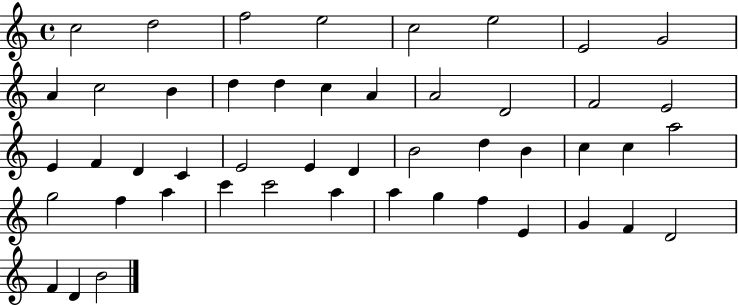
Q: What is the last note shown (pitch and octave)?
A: B4